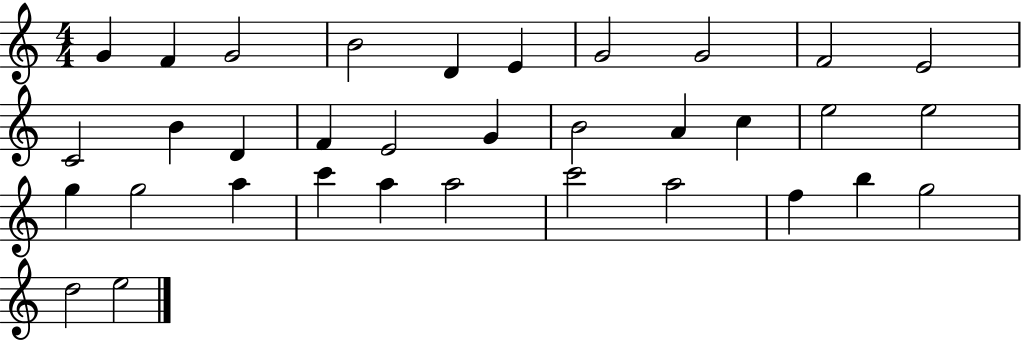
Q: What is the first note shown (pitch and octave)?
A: G4